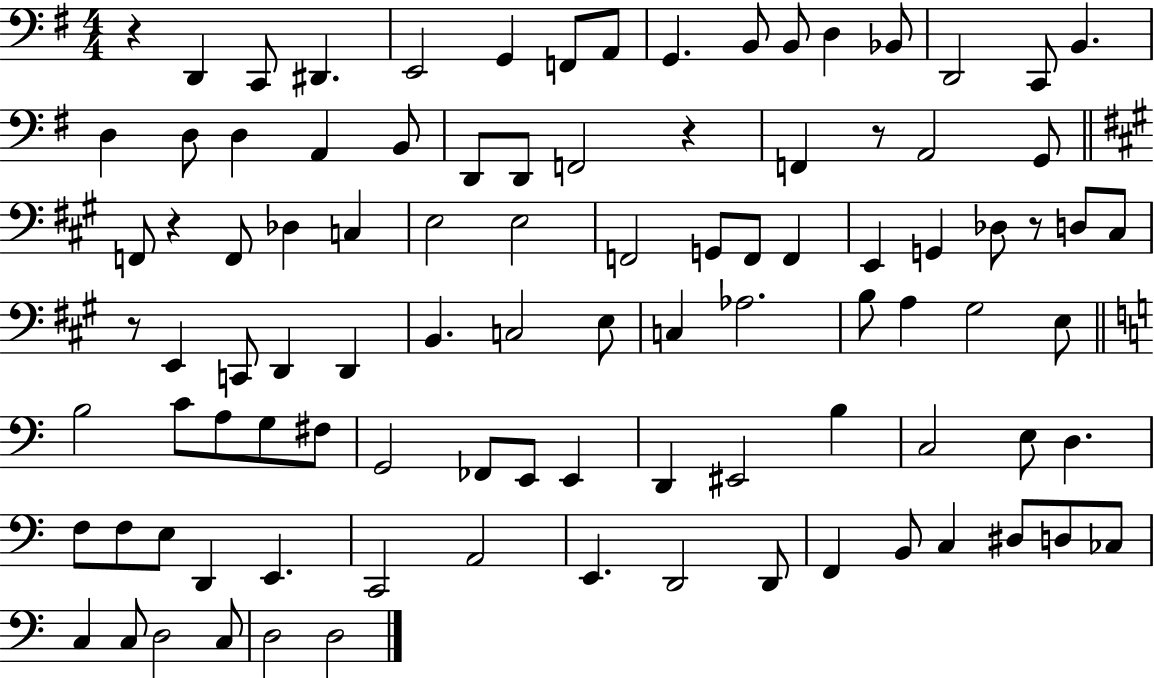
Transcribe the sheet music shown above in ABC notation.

X:1
T:
M:4/4
L:1/8
K:G clef=bass
z2 D,,2 C,, ^D,,3 | E,,4 G,,2 =F,, A,, | G,,3 B,, B,, D,2 _B,, | D,,4 C,, B,,3 |
D,2 D, D,2 A,,2 B,, | D,, D,, =F,,4 z2 | =F,,2 z A,,4 G,, ||
K:A clef=bass
=F,, z2 =F,, _D,2 =C,2 | E,4 E,4 | =F,,4 =G,, =F,, =F,,2 | E,,2 =G,,2 _D, z =D, C, |
z E,,2 =C,, D,,2 D,,2 | B,,3 =C,4 E, | =C,2 _A,6 | B, A,2 G,4 E, ||
K:Am clef=bass
B,4 C A, G, ^F, | G,,4 _F,, E,, E,,2 | D,,2 ^E,,4 B,2 | C,4 E, D,3 |
F, F, E, D,,2 E,,3 | C,,4 A,,4 | E,,3 D,,4 D,, | F,,2 B,, C,2 ^D, =D, _C, |
C,2 C, D,4 C, | D,4 D,4 |]